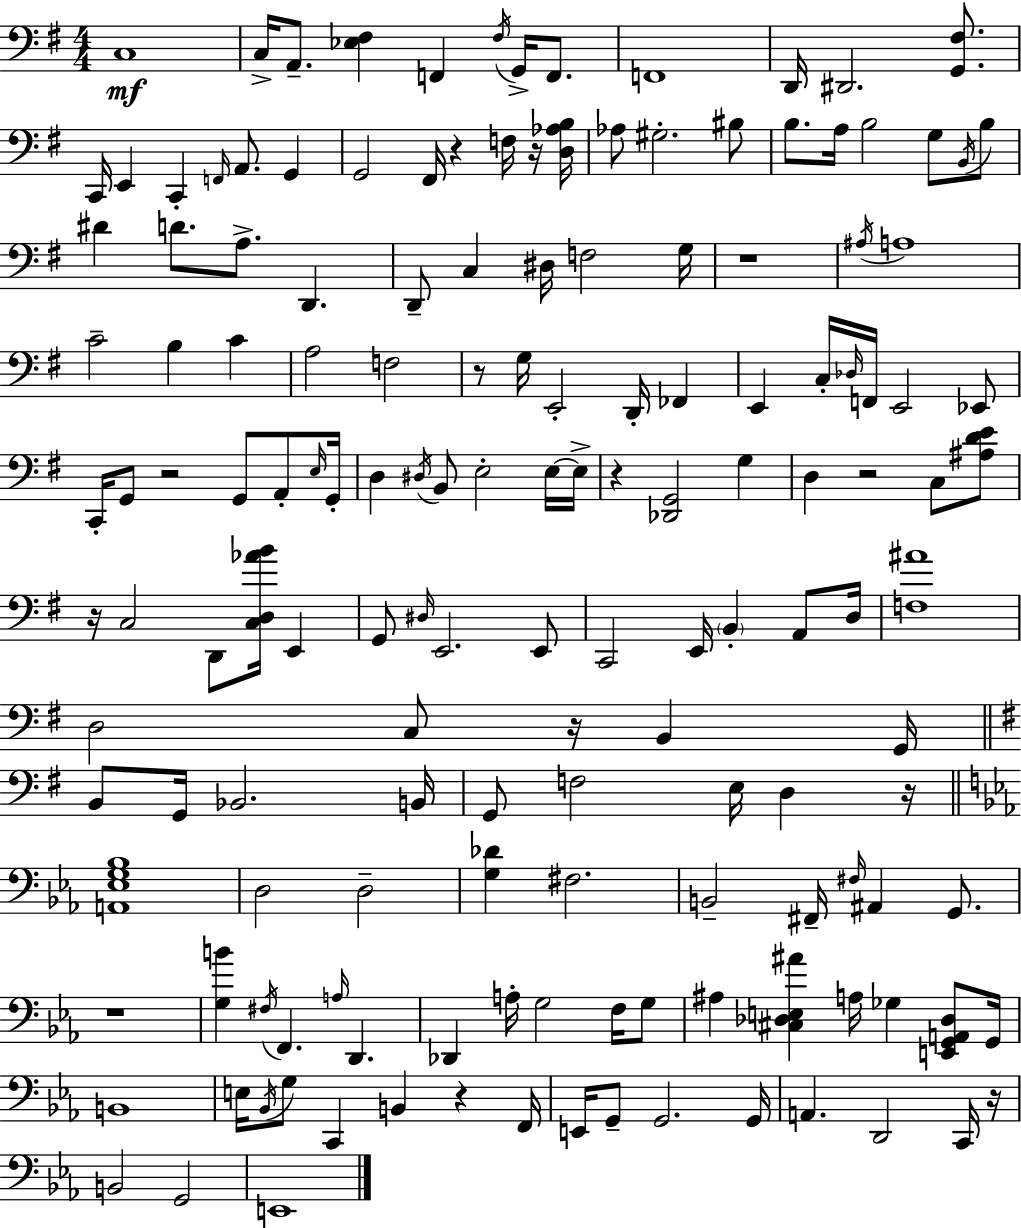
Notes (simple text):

C3/w C3/s A2/e. [Eb3,F#3]/q F2/q {F#3/s} G2/s F2/e. F2/w D2/s D#2/h. [G2,F#3]/e. C2/s E2/q C2/q {F2/s} A2/e. G2/q G2/h F#2/s R/q F3/s R/s [D3,Ab3,B3]/s Ab3/e G#3/h. B#3/e B3/e. A3/s B3/h G3/e {B2/s} B3/e D#4/q D4/e. A3/e. D2/q. D2/e C3/q D#3/s F3/h G3/s R/w {A#3/s} A3/w C4/h B3/q C4/q A3/h F3/h R/e G3/s E2/h D2/s Fb2/q E2/q C3/s {Db3/s} F2/s E2/h Eb2/e C2/s G2/e R/h G2/e A2/e {E3/s} G2/s D3/q {D#3/s} B2/e E3/h E3/s E3/s R/q [Db2,G2]/h G3/q D3/q R/h C3/e [A#3,D4,E4]/e R/s C3/h D2/e [C3,D3,Ab4,B4]/s E2/q G2/e {D#3/s} E2/h. E2/e C2/h E2/s B2/q A2/e D3/s [F3,A#4]/w D3/h C3/e R/s B2/q G2/s B2/e G2/s Bb2/h. B2/s G2/e F3/h E3/s D3/q R/s [A2,Eb3,G3,Bb3]/w D3/h D3/h [G3,Db4]/q F#3/h. B2/h F#2/s {F#3/s} A#2/q G2/e. R/w [G3,B4]/q {F#3/s} F2/q. {A3/s} D2/q. Db2/q A3/s G3/h F3/s G3/e A#3/q [C#3,Db3,E3,A#4]/q A3/s Gb3/q [E2,G2,A2,Db3]/e G2/s B2/w E3/s {Bb2/s} G3/e C2/q B2/q R/q F2/s E2/s G2/e G2/h. G2/s A2/q. D2/h C2/s R/s B2/h G2/h E2/w